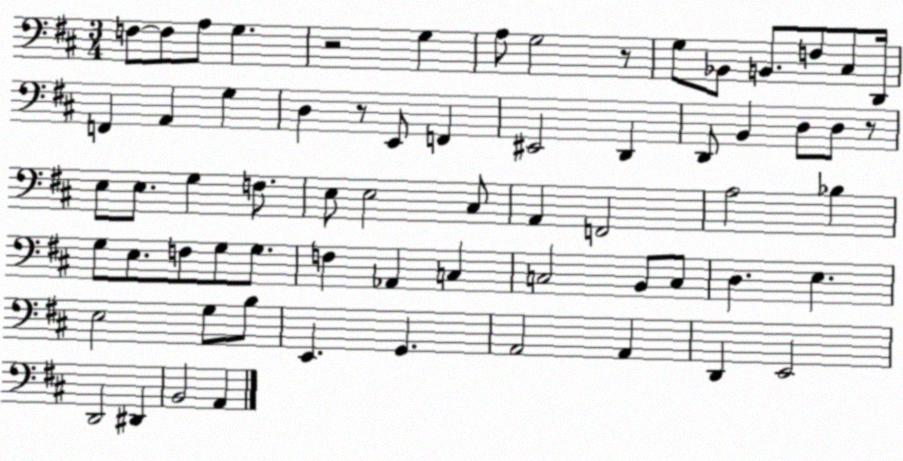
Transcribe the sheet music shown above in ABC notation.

X:1
T:
M:3/4
L:1/8
K:D clef=bass
=F,- =F, A, G,3 | z4 G,2 | A, G,4 z | G, _B,, =B,,3/2 =F, C, D,,/2 |
=F,,2 A,,2 G,2 | D,2 z E,, =F,,2 | ^E,,4 D,,2 | D,, B,,2 D, D, z |
E, E,3/2 G,2 =F,3/2 | E, E,4 C, | A,,2 =F,,4 | A,4 _B,2 |
G, E,3/2 =F, G, G,3/2 | =F,2 _A,,2 =C,2 | =C,4 B,, =C, | D,3 E,3 |
E,4 G, B, | E,,3 G,,3 | A,,4 A,,2 | D,,2 E,,4 |
D,,4 ^D,,2 | B,,4 A,,2 |]